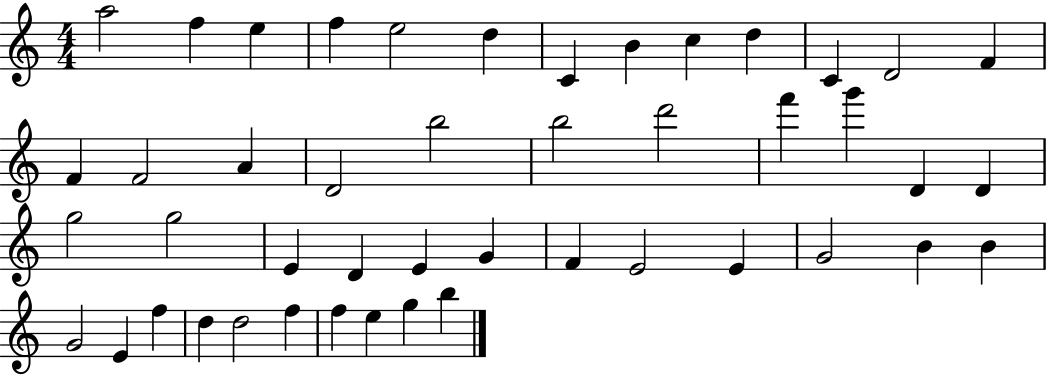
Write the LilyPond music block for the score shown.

{
  \clef treble
  \numericTimeSignature
  \time 4/4
  \key c \major
  a''2 f''4 e''4 | f''4 e''2 d''4 | c'4 b'4 c''4 d''4 | c'4 d'2 f'4 | \break f'4 f'2 a'4 | d'2 b''2 | b''2 d'''2 | f'''4 g'''4 d'4 d'4 | \break g''2 g''2 | e'4 d'4 e'4 g'4 | f'4 e'2 e'4 | g'2 b'4 b'4 | \break g'2 e'4 f''4 | d''4 d''2 f''4 | f''4 e''4 g''4 b''4 | \bar "|."
}